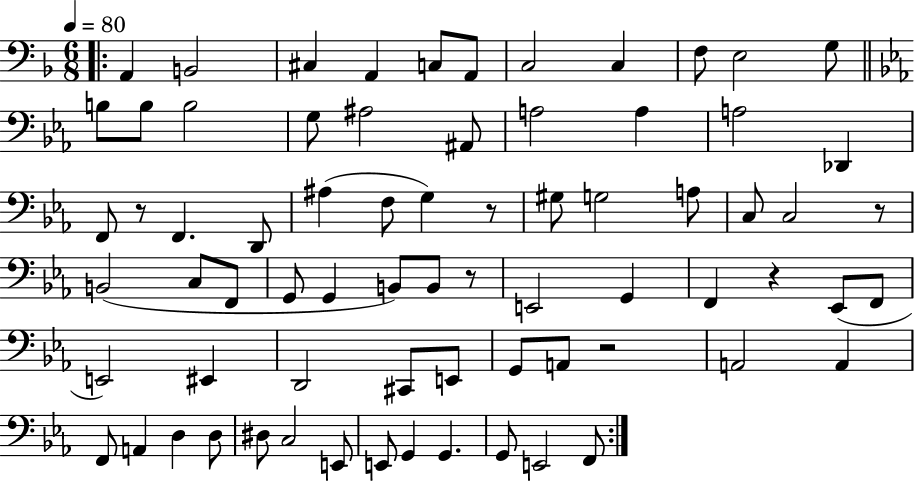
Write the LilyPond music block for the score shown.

{
  \clef bass
  \numericTimeSignature
  \time 6/8
  \key f \major
  \tempo 4 = 80
  \repeat volta 2 { \bar ".|:" a,4 b,2 | cis4 a,4 c8 a,8 | c2 c4 | f8 e2 g8 | \break \bar "||" \break \key c \minor b8 b8 b2 | g8 ais2 ais,8 | a2 a4 | a2 des,4 | \break f,8 r8 f,4. d,8 | ais4( f8 g4) r8 | gis8 g2 a8 | c8 c2 r8 | \break b,2( c8 f,8 | g,8 g,4 b,8) b,8 r8 | e,2 g,4 | f,4 r4 ees,8( f,8 | \break e,2) eis,4 | d,2 cis,8 e,8 | g,8 a,8 r2 | a,2 a,4 | \break f,8 a,4 d4 d8 | dis8 c2 e,8 | e,8 g,4 g,4. | g,8 e,2 f,8 | \break }
}